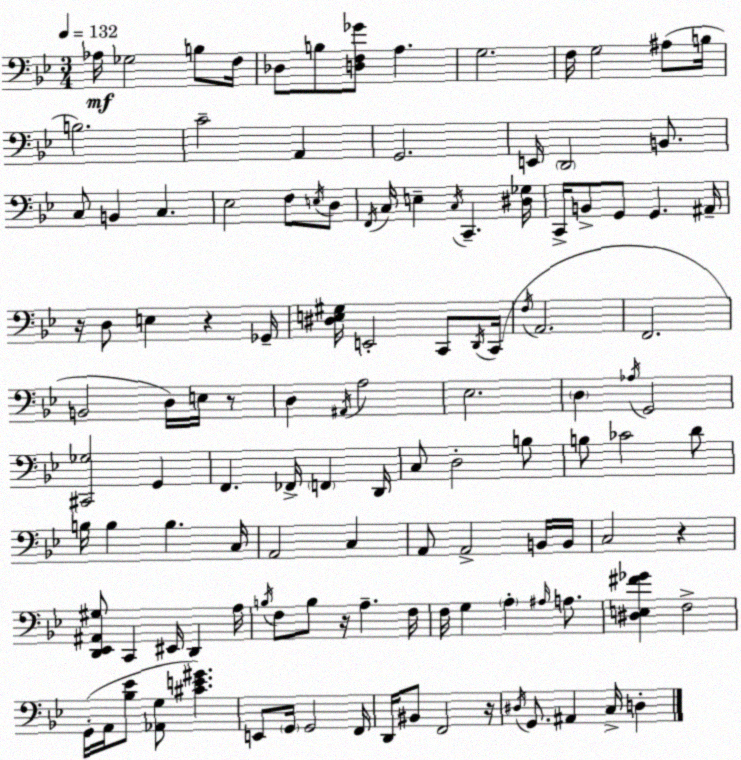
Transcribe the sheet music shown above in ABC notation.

X:1
T:
M:3/4
L:1/8
Q:1/4=132
K:Bb clef=bass
!mf!_A,/2 _G,4 =B, F,/2 | _D, =B, [=D,F,_G] A,3 | G,6 | F,/2 G,4 (^A, =B,/2 |
=B,6) | !tenuto!C4 A,,2 | G,,6 | =E,,/2 D,,4 =B,,3/2 |
C, =B,,2 C,3 | E,4 F, {/=E,/2} D, | {/F,,/2} C,/2 !tenuto!=E,2 {/C,/2} !tenuto!C,,3 [^D,_G,]/2 | !accent!C,,/2 !accent!=B,, G,, G,,3 !tenuto!^A,,/2 |
z/2 D, =E,2 z2 !tenuto!_G,,/2 | [^D,=E,^G,]/2 .=E,,4 C,, {/=D,,/2} (C,,/2 | {/F,/2} A,,6 | F,,6 |
=B,,4 D,/2) =E,/2 z | D,2 {/^A,,/2} =A,4 | E,6 | D,2 {/_A,/2} G,,4 |
[^C,,_G,]4 =G,,2 | F,,3 !accent!_F,,/2 =F,,2 D,,/2 | C, .D,4 =B, | =B, _C4 D |
=B,/2 =B,2 =B,3 C,/2 | A,,4 C,2 | A,, !accent!A,,4 =B,,/2 =B,,/2 | C,4 z2 |
[D,,E,,^A,,^G,] C,,2 ^E,,/2 D,,2 =A,/2 | {/=B,/2} F, =B, z/2 !tenuto!A,3 F,/2 | F,/2 G,2 .A,2 {^A,/2} =A,3/2 | [^D,=E,^F_G]2 !accent!=F,4 |
(.G,,/2 A,,/2 [B,E] [_A,,G,] [^C=E^G]3) | =E,, G,,/2 G,,4 F,,/2 | D,,/2 ^B,, F,,4 z/2 | {/^D,/2} G,,3/2 ^A,,2 !accent!C,/2 .=D,2 |]